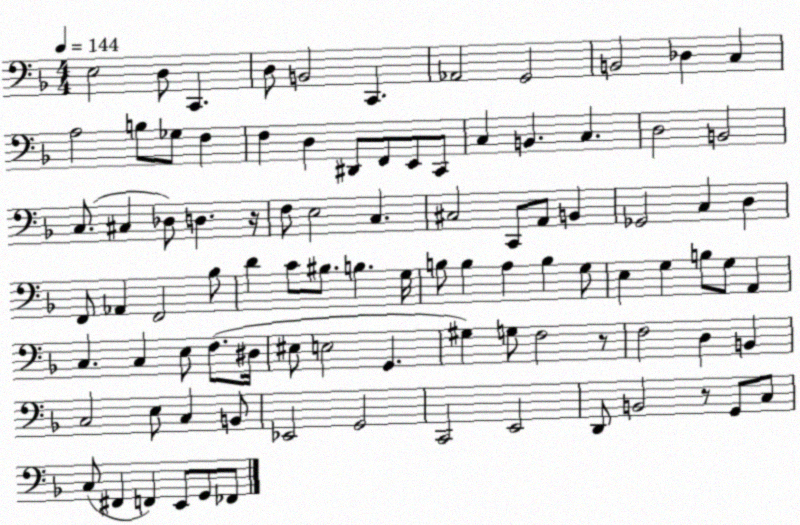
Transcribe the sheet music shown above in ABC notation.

X:1
T:
M:4/4
L:1/8
Q:1/4=144
K:F clef=bass
E,4 D, C,,3 | D, =B,,4 C,,3 | _A,,4 G,,4 | =B,,4 _D,2 C,2 |
A,4 =B, _G, F,2 | F,2 D,2 ^D,, F,, E,, C,, | C,2 =B,,3 C,3 | D,4 =B,,4 |
(C,3/2 ^C,2 _D,) =D,3 z/2 | F, E,4 C,3 | ^C,4 =C,, A,, =B,,2 | _G,,4 C,2 D,2 |
F,, _A,,2 F,,4 B, | D2 C ^B,3/2 =B,3 G,/2 | =B, =B,2 A,2 =B,2 G, | E,2 G,2 =B, G, A,,2 |
C,3 C,2 E, (F,3/2 ^D,/2 | ^E, =E,4 G,,3 | ^G,2) =G, F,4 z | F,4 D,2 =B,,2 |
C,4 E, C,2 =B,, | _E,,4 G,,4 | C,,4 E,,4 | D,, =B,,4 z G,, C, |
(C, ^F,,2 =F,,2) E,, G,, _F,, |]